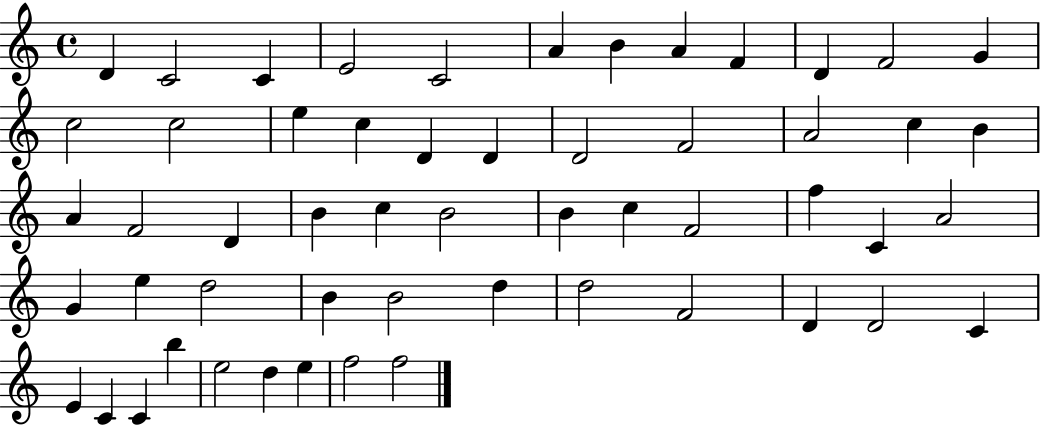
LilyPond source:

{
  \clef treble
  \time 4/4
  \defaultTimeSignature
  \key c \major
  d'4 c'2 c'4 | e'2 c'2 | a'4 b'4 a'4 f'4 | d'4 f'2 g'4 | \break c''2 c''2 | e''4 c''4 d'4 d'4 | d'2 f'2 | a'2 c''4 b'4 | \break a'4 f'2 d'4 | b'4 c''4 b'2 | b'4 c''4 f'2 | f''4 c'4 a'2 | \break g'4 e''4 d''2 | b'4 b'2 d''4 | d''2 f'2 | d'4 d'2 c'4 | \break e'4 c'4 c'4 b''4 | e''2 d''4 e''4 | f''2 f''2 | \bar "|."
}